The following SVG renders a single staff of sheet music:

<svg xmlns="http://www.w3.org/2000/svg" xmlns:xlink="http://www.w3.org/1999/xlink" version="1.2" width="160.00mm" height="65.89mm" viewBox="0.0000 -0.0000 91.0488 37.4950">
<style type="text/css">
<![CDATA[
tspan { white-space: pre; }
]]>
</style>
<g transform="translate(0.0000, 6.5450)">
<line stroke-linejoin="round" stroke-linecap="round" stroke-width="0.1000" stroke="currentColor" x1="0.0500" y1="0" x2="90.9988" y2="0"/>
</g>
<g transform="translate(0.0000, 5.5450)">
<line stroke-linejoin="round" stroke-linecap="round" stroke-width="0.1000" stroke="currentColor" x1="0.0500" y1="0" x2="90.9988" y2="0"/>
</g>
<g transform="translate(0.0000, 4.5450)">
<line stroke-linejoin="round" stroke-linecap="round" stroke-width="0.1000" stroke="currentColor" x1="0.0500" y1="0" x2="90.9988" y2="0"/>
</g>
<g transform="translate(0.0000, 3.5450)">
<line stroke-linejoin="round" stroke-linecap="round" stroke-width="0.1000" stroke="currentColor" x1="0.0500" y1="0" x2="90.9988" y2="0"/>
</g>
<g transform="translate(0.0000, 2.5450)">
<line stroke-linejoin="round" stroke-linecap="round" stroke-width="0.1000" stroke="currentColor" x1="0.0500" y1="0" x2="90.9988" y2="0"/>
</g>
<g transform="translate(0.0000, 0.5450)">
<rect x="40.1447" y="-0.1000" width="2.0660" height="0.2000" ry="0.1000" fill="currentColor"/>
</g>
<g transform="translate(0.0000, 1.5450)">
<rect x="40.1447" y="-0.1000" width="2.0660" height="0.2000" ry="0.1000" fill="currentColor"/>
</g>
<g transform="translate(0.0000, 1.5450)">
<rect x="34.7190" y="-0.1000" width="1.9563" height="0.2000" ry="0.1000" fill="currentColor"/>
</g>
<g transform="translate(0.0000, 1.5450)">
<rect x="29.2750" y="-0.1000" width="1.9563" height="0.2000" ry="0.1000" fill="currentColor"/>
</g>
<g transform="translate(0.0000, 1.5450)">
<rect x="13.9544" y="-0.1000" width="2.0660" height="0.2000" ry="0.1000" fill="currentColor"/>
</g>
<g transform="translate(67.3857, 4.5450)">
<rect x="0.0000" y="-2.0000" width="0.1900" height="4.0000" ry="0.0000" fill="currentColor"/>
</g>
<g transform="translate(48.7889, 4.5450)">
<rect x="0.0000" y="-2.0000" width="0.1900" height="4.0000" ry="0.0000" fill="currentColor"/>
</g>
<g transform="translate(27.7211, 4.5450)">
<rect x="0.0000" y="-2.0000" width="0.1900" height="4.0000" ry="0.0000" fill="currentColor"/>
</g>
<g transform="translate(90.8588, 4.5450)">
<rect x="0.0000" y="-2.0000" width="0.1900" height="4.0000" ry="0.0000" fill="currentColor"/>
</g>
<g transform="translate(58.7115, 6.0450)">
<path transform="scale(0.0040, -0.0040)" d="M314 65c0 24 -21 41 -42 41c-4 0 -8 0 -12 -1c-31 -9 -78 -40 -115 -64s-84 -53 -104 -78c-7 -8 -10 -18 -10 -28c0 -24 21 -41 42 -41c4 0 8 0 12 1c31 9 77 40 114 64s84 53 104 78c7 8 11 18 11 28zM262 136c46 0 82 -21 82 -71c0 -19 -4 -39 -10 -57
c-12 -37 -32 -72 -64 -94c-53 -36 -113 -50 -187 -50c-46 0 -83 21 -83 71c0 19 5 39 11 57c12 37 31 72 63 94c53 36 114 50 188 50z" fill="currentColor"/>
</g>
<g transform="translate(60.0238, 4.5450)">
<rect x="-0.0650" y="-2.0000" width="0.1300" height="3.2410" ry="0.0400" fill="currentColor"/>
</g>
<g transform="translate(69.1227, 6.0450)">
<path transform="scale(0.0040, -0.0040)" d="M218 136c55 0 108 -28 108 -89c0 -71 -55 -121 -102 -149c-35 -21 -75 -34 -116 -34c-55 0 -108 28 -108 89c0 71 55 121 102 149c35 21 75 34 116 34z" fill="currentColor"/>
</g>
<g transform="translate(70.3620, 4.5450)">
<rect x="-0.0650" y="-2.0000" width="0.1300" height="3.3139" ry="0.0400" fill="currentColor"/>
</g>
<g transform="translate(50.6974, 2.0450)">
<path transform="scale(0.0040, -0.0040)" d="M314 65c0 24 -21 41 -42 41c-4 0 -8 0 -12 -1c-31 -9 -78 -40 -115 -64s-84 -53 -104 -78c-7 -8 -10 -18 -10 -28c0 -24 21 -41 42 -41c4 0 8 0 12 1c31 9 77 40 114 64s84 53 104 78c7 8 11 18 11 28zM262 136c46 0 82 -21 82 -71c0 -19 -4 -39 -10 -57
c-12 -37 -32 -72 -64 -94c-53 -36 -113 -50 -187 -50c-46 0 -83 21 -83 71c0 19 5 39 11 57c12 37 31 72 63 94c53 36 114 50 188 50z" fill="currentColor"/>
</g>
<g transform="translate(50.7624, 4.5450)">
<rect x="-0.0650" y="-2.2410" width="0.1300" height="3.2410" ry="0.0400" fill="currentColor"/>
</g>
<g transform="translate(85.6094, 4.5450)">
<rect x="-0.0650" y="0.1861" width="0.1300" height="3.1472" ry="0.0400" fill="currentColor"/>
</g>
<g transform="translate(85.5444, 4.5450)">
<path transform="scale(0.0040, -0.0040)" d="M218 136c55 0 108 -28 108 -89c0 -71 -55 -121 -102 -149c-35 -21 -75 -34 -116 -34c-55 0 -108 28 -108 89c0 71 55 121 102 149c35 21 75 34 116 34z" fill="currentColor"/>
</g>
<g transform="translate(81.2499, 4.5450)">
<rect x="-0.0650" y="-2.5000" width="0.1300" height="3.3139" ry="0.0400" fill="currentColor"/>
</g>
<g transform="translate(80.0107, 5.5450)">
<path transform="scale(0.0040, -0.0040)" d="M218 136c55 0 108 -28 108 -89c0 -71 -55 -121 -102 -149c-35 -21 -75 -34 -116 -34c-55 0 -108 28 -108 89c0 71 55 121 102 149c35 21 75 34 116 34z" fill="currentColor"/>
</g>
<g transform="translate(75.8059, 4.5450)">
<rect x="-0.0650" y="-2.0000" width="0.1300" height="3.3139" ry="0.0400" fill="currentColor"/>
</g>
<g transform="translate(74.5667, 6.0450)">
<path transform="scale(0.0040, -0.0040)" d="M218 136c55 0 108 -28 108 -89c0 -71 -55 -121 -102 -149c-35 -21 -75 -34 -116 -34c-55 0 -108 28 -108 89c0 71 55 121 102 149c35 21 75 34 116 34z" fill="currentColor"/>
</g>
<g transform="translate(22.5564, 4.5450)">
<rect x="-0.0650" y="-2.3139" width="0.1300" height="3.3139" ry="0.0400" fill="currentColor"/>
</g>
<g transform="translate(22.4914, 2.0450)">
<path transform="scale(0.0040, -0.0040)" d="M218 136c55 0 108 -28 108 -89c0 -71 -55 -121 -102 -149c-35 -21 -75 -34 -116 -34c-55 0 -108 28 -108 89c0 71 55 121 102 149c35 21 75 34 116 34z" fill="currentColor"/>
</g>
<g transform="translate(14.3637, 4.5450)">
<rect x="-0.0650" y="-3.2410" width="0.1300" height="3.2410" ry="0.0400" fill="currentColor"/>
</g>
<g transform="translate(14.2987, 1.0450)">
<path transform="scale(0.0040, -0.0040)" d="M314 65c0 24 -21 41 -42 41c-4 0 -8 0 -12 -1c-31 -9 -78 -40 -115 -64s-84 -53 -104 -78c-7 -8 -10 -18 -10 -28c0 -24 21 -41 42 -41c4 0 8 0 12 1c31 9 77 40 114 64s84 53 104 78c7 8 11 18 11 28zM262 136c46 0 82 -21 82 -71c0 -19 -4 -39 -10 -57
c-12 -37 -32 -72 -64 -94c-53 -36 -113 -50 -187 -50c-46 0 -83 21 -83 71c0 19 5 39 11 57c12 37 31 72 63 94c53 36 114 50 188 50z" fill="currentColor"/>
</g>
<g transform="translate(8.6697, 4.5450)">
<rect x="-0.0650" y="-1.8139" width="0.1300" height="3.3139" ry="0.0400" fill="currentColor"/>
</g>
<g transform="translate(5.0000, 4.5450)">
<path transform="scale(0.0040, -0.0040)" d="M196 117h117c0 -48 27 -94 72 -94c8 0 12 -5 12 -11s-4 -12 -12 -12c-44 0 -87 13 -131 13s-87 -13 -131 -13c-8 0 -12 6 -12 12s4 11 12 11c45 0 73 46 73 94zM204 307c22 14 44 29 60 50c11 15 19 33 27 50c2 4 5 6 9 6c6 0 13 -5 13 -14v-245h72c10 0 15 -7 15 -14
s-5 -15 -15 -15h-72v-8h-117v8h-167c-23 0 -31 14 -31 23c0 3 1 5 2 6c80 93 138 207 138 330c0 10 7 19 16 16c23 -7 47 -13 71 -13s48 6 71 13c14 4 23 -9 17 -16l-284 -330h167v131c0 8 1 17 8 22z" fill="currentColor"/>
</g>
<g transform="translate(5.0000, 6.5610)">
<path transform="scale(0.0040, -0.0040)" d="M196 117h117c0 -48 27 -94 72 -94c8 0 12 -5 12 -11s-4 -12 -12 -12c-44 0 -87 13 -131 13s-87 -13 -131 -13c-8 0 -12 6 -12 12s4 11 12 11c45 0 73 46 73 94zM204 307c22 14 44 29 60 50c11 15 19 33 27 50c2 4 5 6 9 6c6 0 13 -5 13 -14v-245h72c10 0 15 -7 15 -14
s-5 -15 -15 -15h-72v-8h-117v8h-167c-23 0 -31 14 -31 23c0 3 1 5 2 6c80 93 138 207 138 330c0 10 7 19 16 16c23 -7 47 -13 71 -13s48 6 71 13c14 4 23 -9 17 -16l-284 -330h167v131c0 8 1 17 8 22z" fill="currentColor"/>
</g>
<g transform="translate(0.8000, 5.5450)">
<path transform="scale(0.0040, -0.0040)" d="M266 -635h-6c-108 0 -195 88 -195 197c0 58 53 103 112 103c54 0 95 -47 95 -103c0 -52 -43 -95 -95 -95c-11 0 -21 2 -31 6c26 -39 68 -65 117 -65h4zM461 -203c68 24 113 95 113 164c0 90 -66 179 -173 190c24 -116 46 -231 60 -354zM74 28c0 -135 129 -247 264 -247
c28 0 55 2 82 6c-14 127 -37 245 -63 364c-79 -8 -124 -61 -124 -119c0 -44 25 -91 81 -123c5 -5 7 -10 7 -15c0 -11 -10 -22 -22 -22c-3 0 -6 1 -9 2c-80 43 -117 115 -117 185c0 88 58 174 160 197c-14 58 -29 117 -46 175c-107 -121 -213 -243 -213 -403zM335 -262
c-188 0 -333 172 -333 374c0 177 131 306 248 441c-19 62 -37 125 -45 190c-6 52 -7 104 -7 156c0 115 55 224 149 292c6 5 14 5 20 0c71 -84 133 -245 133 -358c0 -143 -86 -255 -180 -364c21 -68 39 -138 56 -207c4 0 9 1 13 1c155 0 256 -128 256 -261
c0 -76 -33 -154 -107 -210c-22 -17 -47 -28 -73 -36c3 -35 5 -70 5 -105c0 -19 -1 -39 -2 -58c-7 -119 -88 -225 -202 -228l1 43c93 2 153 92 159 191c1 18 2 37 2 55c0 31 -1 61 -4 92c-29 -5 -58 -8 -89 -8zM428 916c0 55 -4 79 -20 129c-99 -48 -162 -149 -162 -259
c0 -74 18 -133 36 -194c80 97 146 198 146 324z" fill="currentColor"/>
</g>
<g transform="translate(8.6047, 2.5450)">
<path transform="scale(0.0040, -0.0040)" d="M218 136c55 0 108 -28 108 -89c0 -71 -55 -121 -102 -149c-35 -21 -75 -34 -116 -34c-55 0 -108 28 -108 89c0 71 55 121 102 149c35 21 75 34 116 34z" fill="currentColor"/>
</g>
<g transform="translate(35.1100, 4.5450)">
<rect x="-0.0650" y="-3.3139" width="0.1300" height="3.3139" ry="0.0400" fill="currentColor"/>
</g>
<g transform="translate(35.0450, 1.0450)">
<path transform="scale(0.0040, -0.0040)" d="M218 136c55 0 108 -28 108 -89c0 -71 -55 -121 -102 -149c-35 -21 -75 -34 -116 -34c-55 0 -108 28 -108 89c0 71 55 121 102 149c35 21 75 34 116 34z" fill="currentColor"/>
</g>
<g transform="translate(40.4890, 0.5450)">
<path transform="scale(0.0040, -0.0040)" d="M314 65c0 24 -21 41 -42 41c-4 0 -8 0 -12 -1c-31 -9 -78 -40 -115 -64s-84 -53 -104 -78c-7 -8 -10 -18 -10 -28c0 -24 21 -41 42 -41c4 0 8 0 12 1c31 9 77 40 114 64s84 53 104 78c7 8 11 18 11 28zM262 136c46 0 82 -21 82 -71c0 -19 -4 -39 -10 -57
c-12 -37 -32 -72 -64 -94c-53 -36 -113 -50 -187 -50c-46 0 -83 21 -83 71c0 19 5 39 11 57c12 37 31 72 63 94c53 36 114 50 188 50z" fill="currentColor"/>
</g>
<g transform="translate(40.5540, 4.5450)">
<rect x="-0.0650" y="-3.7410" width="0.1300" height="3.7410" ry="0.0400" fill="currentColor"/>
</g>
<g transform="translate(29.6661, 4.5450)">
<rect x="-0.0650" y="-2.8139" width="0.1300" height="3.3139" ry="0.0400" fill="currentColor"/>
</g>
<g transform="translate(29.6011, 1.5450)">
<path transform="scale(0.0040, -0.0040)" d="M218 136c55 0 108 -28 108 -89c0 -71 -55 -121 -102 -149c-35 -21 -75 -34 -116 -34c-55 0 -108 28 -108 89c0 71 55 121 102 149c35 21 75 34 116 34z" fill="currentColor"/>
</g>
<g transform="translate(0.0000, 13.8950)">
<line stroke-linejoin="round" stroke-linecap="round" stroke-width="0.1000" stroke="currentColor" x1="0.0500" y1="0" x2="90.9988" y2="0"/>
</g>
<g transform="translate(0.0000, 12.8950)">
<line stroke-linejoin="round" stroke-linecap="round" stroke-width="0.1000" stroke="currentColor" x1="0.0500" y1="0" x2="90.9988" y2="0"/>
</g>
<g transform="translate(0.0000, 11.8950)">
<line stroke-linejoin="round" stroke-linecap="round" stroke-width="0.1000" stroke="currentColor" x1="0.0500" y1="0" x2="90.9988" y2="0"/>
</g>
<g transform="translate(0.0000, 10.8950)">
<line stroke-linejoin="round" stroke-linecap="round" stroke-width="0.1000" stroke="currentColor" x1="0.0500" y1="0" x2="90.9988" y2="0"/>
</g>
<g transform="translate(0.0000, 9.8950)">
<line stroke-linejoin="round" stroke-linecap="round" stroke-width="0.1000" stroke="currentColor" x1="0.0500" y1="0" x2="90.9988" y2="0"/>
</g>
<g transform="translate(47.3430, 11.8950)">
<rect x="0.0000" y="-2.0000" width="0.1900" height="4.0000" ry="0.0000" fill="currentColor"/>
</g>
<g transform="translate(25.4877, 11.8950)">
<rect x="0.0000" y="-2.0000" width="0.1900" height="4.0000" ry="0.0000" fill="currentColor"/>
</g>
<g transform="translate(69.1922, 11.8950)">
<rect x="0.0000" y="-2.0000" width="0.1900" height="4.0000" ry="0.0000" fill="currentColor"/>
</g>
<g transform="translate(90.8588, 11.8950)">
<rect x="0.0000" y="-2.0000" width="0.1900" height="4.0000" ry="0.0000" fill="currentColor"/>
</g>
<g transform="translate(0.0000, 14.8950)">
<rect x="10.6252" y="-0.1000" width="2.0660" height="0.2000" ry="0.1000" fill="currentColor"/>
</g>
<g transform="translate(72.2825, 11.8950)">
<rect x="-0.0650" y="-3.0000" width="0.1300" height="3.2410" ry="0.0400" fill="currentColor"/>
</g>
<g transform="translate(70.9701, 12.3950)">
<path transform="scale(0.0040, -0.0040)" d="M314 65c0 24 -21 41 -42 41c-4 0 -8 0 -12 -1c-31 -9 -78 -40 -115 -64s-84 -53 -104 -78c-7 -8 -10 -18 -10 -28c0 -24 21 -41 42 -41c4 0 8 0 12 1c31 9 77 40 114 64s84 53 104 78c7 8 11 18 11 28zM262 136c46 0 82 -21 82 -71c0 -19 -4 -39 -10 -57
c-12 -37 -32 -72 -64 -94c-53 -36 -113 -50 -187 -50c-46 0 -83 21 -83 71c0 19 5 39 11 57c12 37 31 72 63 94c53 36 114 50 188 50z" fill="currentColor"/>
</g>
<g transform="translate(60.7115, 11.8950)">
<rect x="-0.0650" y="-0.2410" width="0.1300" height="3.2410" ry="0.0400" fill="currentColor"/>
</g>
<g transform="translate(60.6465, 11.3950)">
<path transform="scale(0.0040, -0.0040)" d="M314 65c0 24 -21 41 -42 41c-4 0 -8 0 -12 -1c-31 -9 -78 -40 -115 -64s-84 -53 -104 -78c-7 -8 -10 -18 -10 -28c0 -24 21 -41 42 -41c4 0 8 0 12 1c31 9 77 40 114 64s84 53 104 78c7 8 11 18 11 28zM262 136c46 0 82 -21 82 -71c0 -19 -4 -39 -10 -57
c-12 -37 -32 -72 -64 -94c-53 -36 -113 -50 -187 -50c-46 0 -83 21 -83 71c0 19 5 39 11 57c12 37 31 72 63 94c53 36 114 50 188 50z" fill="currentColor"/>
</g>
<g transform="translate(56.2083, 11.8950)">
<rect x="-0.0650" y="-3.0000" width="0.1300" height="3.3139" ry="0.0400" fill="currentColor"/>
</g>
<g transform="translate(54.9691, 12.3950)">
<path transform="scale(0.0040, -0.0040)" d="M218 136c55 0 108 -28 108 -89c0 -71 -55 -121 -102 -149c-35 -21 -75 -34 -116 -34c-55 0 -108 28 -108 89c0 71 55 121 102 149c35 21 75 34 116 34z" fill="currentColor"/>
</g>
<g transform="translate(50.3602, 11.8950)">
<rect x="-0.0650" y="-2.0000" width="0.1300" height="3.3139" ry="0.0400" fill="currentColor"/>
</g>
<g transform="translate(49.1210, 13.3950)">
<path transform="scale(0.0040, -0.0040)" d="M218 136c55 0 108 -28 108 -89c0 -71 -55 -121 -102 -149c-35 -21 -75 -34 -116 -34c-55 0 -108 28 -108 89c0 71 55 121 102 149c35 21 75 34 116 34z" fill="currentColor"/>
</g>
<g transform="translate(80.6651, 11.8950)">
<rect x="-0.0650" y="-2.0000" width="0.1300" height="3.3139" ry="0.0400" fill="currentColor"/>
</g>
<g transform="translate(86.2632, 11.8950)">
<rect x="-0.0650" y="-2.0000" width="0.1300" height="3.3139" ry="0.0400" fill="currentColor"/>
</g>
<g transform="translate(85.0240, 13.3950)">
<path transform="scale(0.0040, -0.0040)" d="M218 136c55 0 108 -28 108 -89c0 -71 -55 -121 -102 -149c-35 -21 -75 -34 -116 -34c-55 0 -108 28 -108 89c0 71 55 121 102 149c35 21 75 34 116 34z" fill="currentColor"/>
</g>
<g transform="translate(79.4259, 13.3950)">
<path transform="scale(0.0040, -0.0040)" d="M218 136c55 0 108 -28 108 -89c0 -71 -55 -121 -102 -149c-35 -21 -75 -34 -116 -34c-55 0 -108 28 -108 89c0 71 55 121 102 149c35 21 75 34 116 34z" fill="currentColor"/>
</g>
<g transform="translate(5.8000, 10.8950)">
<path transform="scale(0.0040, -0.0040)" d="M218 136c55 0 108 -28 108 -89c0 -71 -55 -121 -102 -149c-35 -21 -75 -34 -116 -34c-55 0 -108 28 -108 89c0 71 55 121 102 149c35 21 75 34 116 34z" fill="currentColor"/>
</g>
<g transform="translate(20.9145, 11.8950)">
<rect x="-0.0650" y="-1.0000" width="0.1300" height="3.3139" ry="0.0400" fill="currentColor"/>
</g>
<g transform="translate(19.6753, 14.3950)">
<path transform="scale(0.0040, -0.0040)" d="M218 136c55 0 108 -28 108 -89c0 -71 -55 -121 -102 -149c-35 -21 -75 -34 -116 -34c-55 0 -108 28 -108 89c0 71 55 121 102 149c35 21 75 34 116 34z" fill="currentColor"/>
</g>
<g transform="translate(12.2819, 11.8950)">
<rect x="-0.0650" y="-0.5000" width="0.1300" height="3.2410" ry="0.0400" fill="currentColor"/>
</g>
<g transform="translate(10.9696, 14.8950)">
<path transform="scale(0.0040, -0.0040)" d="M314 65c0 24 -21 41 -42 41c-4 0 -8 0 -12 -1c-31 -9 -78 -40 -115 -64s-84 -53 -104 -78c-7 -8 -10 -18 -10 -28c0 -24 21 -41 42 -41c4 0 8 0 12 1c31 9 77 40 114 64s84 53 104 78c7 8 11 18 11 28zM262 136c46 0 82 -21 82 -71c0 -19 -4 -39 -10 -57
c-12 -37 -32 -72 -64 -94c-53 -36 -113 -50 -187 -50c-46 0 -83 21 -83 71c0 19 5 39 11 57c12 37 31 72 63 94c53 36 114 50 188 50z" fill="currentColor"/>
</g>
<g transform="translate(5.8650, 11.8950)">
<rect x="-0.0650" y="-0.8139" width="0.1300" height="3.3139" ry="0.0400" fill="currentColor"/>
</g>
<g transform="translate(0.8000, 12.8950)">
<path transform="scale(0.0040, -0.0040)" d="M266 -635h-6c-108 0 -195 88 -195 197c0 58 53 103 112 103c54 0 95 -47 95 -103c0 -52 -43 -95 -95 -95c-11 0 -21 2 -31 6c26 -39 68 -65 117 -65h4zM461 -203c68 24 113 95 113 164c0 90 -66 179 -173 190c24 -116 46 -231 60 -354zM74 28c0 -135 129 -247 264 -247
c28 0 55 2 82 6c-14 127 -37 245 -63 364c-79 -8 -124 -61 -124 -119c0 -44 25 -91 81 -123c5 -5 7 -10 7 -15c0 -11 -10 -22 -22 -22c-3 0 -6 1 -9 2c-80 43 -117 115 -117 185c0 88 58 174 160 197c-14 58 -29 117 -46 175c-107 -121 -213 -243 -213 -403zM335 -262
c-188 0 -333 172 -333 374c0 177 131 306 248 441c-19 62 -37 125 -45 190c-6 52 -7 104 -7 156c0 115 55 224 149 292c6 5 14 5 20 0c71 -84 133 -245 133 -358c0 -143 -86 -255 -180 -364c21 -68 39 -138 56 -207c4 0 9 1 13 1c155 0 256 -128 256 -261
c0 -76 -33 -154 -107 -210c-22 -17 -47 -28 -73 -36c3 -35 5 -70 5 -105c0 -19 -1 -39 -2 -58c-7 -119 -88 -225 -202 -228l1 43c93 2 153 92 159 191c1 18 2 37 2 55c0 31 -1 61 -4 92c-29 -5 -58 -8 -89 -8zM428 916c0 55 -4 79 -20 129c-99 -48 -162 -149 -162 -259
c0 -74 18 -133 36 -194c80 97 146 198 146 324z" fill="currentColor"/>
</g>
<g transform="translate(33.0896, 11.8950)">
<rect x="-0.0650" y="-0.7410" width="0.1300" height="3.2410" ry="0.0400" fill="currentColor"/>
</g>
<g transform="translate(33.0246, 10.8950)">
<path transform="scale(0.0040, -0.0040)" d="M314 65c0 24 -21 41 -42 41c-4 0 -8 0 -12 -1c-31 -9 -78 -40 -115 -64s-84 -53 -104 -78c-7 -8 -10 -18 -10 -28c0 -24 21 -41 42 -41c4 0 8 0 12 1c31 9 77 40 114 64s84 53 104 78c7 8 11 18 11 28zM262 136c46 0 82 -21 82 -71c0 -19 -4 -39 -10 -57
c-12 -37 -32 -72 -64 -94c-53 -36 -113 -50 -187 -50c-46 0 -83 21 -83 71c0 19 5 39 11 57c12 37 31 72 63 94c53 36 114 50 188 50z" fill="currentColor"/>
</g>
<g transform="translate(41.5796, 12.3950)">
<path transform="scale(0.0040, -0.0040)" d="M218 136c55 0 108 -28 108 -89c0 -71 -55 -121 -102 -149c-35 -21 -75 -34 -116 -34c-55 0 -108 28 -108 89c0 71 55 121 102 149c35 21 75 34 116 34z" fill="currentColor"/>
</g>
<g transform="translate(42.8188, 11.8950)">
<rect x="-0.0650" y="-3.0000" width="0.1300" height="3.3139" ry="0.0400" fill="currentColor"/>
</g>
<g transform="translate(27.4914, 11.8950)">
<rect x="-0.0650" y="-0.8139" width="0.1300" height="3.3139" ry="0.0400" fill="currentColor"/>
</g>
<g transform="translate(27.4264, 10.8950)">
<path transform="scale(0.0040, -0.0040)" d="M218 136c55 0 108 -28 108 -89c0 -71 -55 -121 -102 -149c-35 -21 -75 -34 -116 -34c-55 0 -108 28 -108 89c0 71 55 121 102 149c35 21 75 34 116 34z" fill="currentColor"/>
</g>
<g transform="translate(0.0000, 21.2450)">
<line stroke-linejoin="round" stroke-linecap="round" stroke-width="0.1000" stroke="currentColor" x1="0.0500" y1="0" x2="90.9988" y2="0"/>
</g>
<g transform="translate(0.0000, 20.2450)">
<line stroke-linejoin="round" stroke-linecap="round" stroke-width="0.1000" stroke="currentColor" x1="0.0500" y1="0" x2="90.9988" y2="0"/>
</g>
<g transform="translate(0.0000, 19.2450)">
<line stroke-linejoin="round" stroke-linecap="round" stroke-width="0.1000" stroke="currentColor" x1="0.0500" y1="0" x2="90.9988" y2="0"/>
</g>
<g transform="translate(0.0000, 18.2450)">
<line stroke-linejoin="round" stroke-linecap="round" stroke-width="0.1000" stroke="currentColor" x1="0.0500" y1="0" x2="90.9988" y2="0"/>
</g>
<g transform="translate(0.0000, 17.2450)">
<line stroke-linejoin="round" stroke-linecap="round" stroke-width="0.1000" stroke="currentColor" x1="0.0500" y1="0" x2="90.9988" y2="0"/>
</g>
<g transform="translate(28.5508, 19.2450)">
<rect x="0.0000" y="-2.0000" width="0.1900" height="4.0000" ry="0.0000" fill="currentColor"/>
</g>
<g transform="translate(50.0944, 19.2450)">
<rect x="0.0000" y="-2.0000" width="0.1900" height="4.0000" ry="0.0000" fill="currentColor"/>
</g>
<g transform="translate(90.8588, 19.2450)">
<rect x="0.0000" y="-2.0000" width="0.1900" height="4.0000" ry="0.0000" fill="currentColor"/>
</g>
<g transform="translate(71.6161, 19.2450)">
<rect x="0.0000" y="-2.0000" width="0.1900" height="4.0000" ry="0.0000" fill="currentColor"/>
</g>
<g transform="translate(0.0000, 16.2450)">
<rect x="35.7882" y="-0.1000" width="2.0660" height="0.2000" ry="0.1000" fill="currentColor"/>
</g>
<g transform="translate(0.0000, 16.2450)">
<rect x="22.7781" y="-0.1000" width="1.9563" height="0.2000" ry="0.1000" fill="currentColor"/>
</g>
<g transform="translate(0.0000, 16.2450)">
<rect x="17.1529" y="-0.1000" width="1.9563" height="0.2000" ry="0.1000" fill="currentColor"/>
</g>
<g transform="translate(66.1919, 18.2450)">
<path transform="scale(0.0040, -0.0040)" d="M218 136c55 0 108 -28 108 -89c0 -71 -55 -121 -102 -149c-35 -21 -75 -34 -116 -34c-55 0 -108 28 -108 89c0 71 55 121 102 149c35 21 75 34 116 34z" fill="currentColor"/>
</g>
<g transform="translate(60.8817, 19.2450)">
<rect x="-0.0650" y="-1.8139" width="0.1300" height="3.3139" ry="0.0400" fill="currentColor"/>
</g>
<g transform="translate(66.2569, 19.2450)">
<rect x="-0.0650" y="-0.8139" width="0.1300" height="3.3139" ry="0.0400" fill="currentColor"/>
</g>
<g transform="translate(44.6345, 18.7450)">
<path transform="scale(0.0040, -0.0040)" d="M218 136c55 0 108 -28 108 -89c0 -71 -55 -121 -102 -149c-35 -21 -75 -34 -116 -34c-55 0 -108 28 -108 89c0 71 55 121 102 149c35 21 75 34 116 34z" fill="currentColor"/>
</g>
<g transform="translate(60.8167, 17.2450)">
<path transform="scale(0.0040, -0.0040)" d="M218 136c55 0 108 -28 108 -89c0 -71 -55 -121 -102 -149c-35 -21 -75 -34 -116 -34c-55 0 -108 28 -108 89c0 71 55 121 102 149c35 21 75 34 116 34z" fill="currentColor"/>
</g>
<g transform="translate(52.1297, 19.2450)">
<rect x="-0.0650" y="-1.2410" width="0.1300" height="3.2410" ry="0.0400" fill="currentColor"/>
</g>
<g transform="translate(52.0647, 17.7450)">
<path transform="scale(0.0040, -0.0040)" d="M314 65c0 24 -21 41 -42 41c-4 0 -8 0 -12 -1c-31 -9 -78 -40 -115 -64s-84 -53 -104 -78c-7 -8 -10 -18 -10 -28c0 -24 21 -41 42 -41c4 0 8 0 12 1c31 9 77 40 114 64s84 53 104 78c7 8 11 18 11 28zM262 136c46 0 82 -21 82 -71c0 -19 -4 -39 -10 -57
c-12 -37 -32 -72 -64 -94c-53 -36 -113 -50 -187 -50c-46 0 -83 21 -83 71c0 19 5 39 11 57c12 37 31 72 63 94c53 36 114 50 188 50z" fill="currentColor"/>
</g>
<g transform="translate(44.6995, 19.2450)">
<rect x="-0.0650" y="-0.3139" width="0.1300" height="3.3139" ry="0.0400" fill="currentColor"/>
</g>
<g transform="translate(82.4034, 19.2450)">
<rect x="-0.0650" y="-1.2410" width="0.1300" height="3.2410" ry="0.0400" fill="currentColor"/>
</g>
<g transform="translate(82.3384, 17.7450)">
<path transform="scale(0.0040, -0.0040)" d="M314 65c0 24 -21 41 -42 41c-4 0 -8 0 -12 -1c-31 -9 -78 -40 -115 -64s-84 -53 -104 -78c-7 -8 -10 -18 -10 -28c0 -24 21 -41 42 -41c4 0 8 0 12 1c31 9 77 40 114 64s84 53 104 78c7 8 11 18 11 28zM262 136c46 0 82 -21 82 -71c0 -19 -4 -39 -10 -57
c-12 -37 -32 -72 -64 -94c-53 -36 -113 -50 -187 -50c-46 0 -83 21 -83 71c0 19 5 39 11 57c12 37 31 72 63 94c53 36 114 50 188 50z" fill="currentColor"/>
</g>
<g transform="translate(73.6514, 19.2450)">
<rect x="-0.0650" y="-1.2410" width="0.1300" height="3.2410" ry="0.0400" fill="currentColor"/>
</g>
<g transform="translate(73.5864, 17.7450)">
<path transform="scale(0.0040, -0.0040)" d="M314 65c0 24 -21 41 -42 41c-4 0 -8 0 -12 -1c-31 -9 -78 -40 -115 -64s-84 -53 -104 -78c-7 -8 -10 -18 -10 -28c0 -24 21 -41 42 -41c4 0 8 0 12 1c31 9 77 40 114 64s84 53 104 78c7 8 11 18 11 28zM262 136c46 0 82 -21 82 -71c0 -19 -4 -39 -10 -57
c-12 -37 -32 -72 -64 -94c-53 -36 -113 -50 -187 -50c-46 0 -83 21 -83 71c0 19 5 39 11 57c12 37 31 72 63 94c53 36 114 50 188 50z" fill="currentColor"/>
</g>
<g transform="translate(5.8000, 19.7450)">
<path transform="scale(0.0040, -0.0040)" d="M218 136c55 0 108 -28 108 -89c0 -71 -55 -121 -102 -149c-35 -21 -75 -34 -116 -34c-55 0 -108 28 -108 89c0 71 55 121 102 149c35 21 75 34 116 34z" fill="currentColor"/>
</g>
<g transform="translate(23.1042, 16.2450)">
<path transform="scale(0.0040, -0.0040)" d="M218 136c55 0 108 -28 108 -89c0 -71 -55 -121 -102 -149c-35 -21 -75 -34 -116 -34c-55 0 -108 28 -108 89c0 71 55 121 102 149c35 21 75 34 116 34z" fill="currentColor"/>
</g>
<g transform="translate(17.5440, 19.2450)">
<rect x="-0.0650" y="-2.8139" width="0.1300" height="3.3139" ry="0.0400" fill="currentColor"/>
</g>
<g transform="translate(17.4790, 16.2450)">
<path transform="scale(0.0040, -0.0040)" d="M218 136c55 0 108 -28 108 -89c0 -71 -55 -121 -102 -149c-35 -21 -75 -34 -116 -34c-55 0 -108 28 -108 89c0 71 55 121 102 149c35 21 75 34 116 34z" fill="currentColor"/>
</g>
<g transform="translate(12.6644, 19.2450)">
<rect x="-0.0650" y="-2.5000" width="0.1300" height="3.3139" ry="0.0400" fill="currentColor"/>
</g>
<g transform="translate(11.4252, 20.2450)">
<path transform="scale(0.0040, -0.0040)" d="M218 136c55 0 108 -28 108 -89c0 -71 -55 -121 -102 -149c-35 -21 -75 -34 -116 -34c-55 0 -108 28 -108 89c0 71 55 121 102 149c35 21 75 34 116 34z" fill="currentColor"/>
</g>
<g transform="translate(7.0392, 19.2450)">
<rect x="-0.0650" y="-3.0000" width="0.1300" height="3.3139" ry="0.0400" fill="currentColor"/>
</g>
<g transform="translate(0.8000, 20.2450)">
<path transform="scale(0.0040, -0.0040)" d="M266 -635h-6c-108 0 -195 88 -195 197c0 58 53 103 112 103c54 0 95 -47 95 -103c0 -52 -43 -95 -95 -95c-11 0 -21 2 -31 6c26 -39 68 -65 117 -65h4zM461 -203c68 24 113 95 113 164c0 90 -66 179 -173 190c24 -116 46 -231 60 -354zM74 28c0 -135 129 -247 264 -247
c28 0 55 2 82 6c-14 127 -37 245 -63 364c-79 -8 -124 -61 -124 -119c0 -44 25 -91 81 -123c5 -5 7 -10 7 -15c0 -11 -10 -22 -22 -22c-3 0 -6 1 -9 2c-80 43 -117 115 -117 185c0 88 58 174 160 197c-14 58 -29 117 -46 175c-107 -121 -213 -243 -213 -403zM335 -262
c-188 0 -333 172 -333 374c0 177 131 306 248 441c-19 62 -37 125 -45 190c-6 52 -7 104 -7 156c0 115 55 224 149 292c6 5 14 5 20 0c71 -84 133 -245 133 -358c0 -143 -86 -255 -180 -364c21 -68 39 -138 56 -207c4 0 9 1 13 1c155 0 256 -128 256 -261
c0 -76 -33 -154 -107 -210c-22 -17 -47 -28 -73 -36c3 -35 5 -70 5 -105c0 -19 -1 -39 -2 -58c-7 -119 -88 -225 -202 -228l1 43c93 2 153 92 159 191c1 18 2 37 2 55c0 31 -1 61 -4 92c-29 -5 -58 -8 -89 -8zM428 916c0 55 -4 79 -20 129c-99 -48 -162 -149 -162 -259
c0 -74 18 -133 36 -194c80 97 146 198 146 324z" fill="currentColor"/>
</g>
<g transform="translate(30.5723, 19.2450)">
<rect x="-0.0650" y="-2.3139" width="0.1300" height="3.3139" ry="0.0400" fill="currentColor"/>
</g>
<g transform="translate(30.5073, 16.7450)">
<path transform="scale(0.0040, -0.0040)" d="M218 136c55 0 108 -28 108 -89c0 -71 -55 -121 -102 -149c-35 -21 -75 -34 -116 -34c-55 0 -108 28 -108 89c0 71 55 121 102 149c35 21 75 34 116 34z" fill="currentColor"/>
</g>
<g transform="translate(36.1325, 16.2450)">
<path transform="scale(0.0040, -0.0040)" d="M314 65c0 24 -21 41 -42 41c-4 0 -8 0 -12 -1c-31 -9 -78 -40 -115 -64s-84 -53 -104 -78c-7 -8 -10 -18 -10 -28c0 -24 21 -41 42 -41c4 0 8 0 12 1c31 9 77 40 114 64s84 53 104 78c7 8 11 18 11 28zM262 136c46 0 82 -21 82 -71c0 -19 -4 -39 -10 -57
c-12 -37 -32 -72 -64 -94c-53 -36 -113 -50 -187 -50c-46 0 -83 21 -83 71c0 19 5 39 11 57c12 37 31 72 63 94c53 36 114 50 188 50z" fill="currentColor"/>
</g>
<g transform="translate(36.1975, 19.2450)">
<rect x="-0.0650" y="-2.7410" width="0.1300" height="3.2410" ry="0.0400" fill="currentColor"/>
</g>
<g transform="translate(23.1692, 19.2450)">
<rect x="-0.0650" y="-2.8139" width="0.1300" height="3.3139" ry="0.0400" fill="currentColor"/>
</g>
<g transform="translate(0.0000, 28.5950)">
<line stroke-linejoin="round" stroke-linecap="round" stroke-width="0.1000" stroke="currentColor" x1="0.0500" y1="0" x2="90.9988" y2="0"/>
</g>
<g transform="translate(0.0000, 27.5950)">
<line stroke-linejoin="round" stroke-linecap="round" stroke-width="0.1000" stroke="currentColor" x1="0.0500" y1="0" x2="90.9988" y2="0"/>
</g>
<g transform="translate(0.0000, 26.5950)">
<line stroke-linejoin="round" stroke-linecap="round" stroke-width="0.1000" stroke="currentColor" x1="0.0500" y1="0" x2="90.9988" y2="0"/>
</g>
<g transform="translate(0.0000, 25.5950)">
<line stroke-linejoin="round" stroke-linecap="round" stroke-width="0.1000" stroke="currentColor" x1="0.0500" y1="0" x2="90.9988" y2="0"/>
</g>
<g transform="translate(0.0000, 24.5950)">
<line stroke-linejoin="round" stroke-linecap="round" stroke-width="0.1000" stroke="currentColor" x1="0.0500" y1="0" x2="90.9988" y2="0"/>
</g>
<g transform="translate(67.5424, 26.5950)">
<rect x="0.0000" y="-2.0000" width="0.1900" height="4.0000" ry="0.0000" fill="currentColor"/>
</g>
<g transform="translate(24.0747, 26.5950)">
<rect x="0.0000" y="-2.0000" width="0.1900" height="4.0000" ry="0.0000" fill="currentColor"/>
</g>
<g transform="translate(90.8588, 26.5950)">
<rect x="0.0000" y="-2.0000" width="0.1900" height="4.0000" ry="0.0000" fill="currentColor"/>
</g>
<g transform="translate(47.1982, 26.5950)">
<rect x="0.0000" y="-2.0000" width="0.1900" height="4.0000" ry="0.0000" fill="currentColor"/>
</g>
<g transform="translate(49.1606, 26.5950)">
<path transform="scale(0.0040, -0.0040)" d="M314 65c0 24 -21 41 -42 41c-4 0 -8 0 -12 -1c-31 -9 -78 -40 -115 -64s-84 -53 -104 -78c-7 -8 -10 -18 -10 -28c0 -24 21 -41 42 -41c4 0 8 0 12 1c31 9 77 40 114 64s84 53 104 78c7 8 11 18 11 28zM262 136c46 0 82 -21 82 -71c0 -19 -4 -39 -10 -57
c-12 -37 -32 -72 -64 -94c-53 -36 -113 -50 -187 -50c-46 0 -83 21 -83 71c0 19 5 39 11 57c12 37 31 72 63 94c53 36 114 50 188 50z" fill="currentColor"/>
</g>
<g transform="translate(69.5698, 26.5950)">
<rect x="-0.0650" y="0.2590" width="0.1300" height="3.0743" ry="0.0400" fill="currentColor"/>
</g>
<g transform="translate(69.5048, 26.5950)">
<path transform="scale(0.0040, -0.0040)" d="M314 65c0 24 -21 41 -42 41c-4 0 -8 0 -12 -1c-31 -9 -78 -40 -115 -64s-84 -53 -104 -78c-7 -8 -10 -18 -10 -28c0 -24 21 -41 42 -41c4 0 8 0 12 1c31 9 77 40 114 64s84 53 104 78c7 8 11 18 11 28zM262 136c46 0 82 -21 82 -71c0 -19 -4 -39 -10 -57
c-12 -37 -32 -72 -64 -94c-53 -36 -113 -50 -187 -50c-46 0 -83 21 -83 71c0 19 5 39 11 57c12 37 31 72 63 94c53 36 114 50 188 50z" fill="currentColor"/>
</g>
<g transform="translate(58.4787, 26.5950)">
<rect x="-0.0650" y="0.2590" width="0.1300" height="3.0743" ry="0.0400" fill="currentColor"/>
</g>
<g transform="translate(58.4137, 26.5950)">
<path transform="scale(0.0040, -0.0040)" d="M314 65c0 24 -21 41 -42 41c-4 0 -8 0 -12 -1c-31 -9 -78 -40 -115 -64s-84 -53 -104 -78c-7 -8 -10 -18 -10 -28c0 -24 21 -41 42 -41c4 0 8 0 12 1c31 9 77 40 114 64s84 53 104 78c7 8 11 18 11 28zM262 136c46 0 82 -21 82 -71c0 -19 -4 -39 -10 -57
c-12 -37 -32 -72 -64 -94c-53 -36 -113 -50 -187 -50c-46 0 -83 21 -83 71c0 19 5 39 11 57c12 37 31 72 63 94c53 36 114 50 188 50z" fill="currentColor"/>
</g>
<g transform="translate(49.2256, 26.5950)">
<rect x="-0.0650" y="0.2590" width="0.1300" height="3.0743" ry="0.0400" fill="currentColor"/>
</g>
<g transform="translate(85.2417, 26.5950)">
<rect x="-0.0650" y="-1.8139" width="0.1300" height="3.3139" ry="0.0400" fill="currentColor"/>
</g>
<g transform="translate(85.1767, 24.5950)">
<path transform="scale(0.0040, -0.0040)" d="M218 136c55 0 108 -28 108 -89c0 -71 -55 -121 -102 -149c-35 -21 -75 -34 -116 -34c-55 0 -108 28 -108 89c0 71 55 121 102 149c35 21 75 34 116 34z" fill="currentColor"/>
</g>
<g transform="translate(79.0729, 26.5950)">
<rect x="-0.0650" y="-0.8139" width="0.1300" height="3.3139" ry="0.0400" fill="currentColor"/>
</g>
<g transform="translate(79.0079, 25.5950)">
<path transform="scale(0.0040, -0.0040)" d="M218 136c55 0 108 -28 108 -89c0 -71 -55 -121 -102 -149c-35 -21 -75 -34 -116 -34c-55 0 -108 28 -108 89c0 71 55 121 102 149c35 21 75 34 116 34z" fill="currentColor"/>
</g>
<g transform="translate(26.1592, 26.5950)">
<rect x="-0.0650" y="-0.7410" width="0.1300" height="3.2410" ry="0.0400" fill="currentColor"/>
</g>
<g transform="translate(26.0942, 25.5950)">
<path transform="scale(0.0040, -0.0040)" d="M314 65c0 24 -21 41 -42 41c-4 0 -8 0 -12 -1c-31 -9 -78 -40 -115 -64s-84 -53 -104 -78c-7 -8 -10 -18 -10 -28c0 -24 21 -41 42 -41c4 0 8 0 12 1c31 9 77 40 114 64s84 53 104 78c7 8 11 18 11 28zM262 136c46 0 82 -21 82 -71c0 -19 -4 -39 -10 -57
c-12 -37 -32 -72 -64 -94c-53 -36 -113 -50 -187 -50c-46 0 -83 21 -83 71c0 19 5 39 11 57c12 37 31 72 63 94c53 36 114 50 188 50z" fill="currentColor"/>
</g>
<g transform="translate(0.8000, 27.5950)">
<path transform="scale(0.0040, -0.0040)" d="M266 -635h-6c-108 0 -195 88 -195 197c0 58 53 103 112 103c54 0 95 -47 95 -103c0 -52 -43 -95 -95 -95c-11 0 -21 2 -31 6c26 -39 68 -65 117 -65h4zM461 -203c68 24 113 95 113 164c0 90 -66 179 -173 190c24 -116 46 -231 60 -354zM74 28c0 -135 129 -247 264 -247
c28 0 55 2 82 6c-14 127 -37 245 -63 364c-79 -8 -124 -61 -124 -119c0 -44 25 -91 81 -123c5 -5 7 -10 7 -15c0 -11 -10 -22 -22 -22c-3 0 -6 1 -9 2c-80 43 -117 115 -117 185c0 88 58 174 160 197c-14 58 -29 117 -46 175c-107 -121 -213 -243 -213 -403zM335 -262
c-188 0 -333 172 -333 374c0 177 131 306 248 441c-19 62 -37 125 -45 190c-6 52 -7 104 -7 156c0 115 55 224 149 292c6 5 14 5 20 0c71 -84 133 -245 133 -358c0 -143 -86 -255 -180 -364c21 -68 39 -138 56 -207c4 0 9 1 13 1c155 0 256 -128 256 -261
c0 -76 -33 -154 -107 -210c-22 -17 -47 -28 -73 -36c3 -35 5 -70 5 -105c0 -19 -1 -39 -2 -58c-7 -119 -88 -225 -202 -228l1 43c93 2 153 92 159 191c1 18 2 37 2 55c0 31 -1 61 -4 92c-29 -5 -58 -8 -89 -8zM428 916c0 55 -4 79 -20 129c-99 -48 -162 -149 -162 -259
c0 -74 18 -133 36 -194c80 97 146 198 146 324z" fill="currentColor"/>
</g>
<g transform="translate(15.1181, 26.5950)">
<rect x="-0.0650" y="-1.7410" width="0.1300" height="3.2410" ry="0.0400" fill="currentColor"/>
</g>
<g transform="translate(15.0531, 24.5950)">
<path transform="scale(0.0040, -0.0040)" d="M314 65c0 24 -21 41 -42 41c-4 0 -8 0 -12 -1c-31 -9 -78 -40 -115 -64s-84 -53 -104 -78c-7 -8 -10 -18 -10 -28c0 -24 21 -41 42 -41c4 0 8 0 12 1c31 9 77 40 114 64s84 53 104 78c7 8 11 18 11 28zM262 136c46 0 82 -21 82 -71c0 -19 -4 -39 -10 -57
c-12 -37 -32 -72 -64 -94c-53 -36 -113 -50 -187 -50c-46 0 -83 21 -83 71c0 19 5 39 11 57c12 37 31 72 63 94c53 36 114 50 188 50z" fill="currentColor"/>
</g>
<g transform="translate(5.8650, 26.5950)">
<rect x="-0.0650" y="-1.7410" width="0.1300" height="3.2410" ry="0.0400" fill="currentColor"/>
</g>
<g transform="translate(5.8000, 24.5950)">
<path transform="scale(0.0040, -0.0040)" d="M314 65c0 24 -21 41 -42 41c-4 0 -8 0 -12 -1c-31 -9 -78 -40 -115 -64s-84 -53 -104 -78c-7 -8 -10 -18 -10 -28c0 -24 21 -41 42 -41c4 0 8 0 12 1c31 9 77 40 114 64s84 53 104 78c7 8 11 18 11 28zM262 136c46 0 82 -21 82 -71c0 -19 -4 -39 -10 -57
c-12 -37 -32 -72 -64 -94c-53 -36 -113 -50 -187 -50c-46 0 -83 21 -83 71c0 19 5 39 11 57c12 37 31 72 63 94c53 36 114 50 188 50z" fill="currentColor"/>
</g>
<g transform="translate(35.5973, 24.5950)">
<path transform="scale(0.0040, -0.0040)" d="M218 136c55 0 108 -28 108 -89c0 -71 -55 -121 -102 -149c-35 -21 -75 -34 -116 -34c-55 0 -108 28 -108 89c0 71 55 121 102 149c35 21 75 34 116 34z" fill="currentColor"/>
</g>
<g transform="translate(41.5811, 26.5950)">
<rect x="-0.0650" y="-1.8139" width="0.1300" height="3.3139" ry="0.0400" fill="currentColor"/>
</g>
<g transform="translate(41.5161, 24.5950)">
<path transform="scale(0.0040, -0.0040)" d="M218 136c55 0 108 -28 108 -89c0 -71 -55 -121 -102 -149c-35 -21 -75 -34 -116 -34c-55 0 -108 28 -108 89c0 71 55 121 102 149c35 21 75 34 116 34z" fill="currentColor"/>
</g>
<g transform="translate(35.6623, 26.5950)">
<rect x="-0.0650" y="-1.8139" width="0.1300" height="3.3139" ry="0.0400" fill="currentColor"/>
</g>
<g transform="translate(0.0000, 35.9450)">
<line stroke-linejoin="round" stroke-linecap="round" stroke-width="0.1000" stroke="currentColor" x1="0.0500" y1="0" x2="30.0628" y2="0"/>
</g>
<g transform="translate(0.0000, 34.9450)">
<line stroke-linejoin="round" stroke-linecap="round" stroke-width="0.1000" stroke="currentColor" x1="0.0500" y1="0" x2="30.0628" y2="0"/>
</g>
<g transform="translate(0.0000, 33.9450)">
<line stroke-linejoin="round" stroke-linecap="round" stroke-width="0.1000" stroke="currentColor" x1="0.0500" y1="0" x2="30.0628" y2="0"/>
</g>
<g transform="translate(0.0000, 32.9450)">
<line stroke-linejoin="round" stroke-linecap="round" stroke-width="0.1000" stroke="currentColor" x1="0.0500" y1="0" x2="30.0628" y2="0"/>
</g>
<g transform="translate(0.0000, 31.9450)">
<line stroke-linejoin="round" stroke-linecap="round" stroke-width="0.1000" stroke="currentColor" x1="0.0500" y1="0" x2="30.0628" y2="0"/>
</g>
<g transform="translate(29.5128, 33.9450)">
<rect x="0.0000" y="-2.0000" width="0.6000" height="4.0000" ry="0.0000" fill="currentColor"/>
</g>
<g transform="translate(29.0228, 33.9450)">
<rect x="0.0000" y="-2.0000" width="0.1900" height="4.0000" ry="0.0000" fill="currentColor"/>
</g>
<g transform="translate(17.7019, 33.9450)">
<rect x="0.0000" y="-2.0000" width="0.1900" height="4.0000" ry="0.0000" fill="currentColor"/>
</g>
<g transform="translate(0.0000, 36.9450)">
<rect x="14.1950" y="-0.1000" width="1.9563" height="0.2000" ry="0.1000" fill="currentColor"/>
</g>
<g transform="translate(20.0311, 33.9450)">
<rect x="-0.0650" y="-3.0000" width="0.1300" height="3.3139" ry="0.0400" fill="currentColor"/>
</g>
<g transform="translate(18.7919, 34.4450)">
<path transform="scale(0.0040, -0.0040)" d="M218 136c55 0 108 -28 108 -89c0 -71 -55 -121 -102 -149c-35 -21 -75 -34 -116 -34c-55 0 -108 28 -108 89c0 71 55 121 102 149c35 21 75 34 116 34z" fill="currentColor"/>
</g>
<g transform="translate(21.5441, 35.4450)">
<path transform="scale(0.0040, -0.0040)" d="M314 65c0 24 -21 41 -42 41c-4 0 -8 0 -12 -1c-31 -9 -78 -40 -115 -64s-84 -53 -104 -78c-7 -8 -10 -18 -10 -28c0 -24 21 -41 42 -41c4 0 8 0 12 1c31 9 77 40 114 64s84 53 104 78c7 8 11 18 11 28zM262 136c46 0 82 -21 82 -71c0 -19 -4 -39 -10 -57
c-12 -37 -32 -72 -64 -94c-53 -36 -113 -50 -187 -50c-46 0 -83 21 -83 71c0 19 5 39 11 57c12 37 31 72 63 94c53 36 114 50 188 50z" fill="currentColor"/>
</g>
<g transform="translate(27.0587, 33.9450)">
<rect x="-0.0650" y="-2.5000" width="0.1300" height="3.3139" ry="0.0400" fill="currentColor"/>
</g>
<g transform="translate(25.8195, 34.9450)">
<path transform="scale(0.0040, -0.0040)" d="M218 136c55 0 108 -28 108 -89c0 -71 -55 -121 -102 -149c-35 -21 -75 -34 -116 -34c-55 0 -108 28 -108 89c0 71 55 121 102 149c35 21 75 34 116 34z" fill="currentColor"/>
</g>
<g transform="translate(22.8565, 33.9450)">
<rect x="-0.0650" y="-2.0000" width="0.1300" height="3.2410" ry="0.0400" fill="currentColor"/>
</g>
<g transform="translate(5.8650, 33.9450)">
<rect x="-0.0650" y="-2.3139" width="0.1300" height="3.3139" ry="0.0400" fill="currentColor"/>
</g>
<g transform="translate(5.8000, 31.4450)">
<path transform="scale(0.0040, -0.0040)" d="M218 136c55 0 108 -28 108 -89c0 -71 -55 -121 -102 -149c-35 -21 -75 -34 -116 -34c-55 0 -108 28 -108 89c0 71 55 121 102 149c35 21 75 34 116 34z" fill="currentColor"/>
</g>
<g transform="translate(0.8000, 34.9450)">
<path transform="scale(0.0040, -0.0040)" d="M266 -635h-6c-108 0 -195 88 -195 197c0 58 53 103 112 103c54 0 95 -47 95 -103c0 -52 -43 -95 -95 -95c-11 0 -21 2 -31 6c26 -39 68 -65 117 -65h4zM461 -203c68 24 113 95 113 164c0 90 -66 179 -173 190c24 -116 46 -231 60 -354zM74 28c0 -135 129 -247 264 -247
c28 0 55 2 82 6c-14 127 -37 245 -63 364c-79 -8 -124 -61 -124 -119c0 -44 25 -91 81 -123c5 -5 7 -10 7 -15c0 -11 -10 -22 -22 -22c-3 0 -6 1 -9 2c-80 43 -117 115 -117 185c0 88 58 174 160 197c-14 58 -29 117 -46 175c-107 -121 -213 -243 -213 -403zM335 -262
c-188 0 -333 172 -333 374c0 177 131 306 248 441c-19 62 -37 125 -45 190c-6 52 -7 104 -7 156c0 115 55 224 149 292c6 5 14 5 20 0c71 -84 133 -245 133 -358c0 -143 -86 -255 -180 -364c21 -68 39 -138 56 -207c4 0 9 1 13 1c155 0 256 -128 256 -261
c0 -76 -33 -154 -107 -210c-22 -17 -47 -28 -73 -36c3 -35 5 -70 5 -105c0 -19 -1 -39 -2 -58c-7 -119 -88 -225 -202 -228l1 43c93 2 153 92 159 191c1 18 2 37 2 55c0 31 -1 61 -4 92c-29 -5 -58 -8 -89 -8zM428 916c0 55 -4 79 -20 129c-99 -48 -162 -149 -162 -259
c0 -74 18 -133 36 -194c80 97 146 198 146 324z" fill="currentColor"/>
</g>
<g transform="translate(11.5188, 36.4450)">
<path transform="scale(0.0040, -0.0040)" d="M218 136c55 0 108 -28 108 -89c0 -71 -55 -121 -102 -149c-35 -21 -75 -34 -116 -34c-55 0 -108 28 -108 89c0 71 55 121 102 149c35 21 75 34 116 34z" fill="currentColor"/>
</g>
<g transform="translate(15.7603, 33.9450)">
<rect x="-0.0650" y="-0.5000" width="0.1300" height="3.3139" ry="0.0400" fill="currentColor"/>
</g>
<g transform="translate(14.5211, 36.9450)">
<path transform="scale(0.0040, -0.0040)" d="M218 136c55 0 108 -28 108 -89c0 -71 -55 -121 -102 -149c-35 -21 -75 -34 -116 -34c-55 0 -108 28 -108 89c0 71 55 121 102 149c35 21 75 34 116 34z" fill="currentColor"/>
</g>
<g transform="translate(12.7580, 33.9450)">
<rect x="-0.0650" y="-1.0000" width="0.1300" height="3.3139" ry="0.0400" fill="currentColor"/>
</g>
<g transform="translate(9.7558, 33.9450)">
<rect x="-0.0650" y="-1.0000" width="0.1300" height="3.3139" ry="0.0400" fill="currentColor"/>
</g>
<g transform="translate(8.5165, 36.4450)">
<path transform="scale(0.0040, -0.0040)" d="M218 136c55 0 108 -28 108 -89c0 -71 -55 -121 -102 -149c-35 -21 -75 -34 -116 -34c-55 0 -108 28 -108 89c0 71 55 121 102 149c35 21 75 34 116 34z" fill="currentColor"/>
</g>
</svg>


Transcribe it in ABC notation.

X:1
T:
M:4/4
L:1/8
K:C
f2 b4 g2 | a2 b2 c'4 | g4 F4 | F2 F2 G2 B2 |
d2 C4 D2 | d2 d4 A2 | F2 A2 c4 | A4 F2 F2 |
A2 G2 a2 a2 | g2 a4 c2 | e4 f2 d2 | e4 e4 |
f4 f4 | d4 f2 f2 | B4 B4 | B4 d2 f2 |
g2 D2 D2 C2 | A2 F4 G2 |]